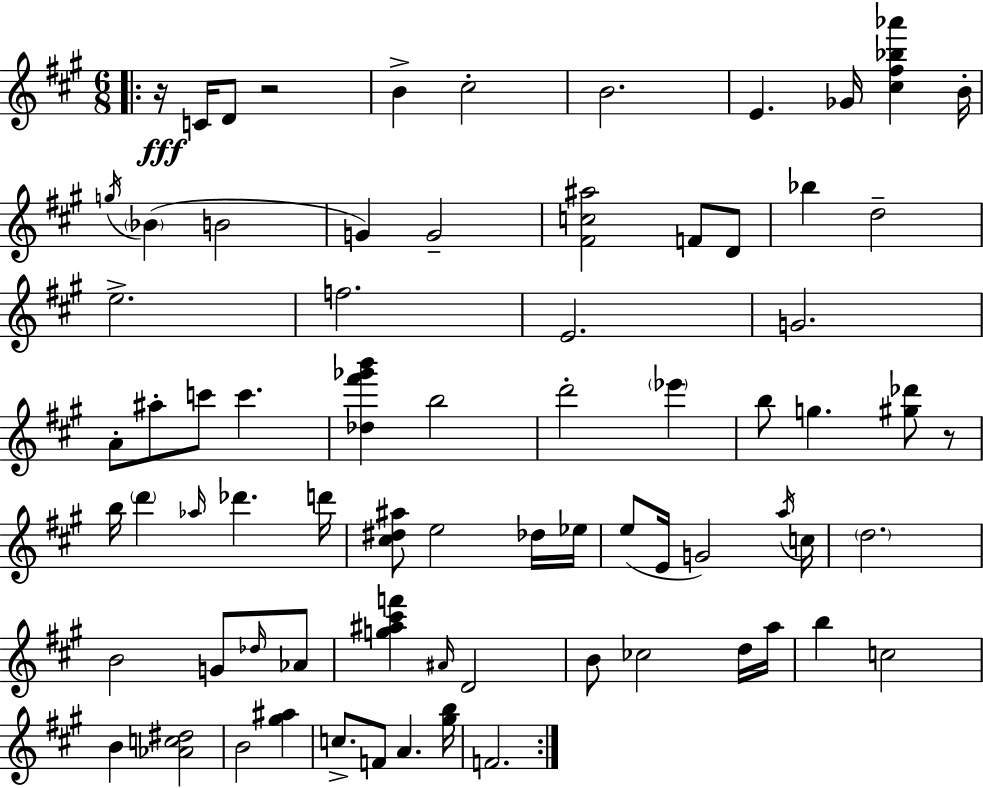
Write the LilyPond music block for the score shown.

{
  \clef treble
  \numericTimeSignature
  \time 6/8
  \key a \major
  \repeat volta 2 { \bar ".|:" r16\fff c'16 d'8 r2 | b'4-> cis''2-. | b'2. | e'4. ges'16 <cis'' fis'' bes'' aes'''>4 b'16-. | \break \acciaccatura { g''16 }( \parenthesize bes'4 b'2 | g'4) g'2-- | <fis' c'' ais''>2 f'8 d'8 | bes''4 d''2-- | \break e''2.-> | f''2. | e'2. | g'2. | \break a'8-. ais''8-. c'''8 c'''4. | <des'' fis''' ges''' b'''>4 b''2 | d'''2-. \parenthesize ees'''4 | b''8 g''4. <gis'' des'''>8 r8 | \break b''16 \parenthesize d'''4 \grace { aes''16 } des'''4. d'''16 | <cis'' dis'' ais''>8 e''2 des''16 ees''16 | e''8( e'16 g'2) \acciaccatura { a''16 } c''16 | \parenthesize d''2. | \break b'2 g'8 \grace { des''16 } aes'8 | <g'' ais'' cis''' f'''>4 \grace { ais'16 } d'2 | b'8 ces''2 d''16 a''16 | b''4 c''2 | \break b'4 <aes' c'' dis''>2 | b'2 <gis'' ais''>4 | c''8.-> f'8 a'4. <gis'' b''>16 | f'2. | \break }
}